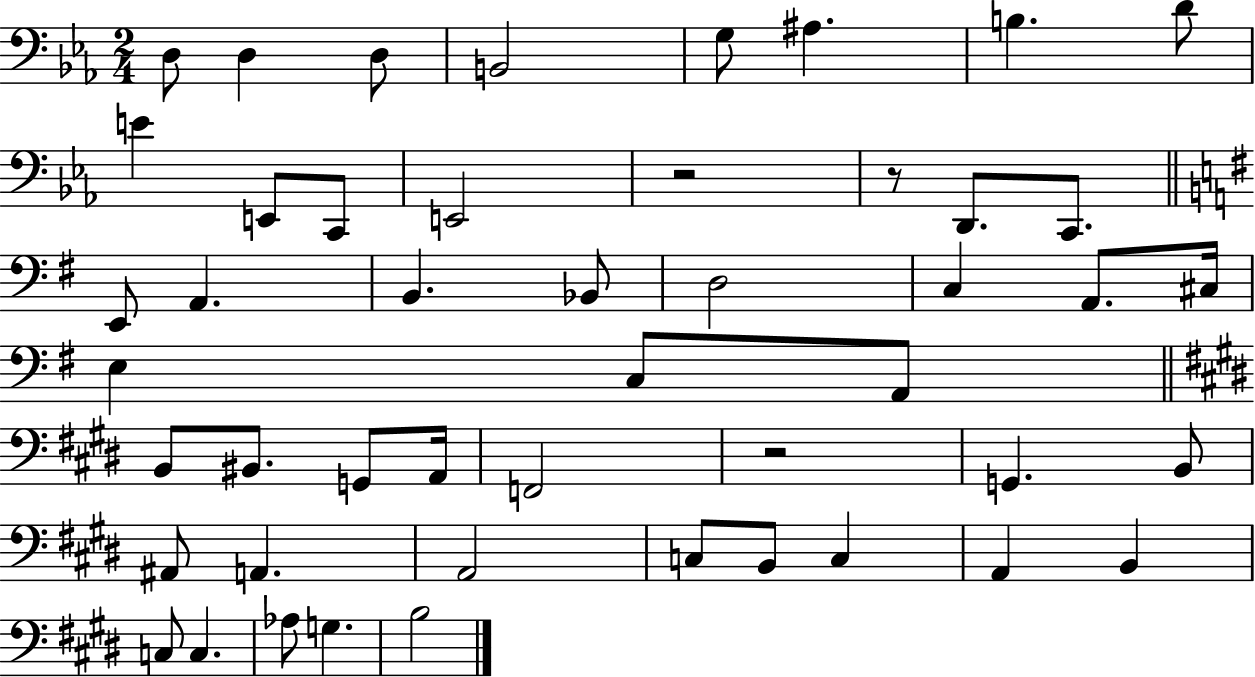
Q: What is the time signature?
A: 2/4